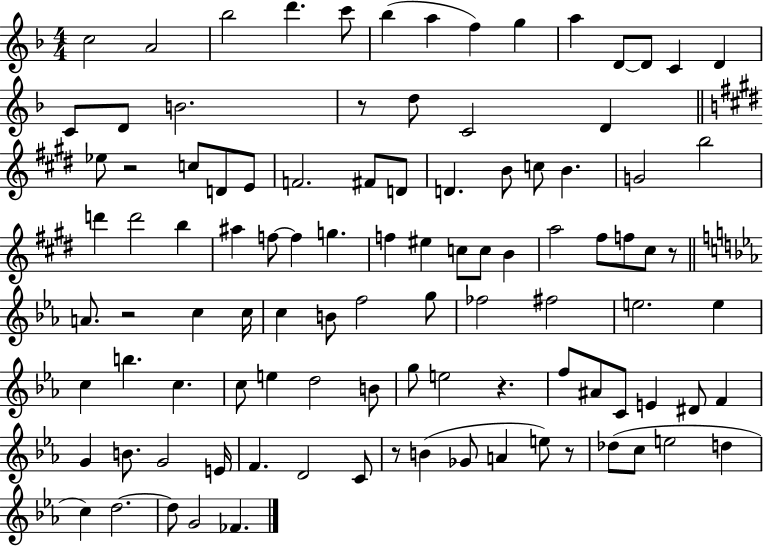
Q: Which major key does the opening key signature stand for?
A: F major